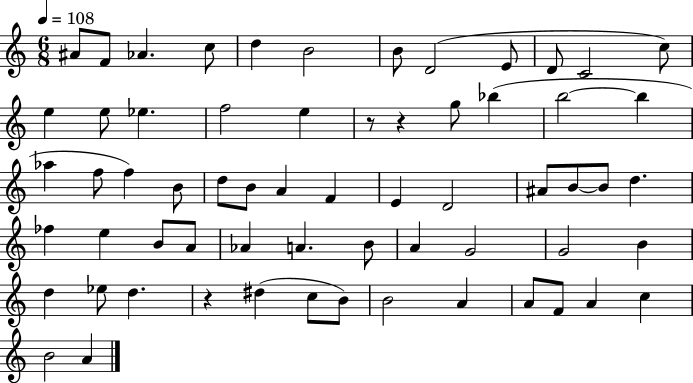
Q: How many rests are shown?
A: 3